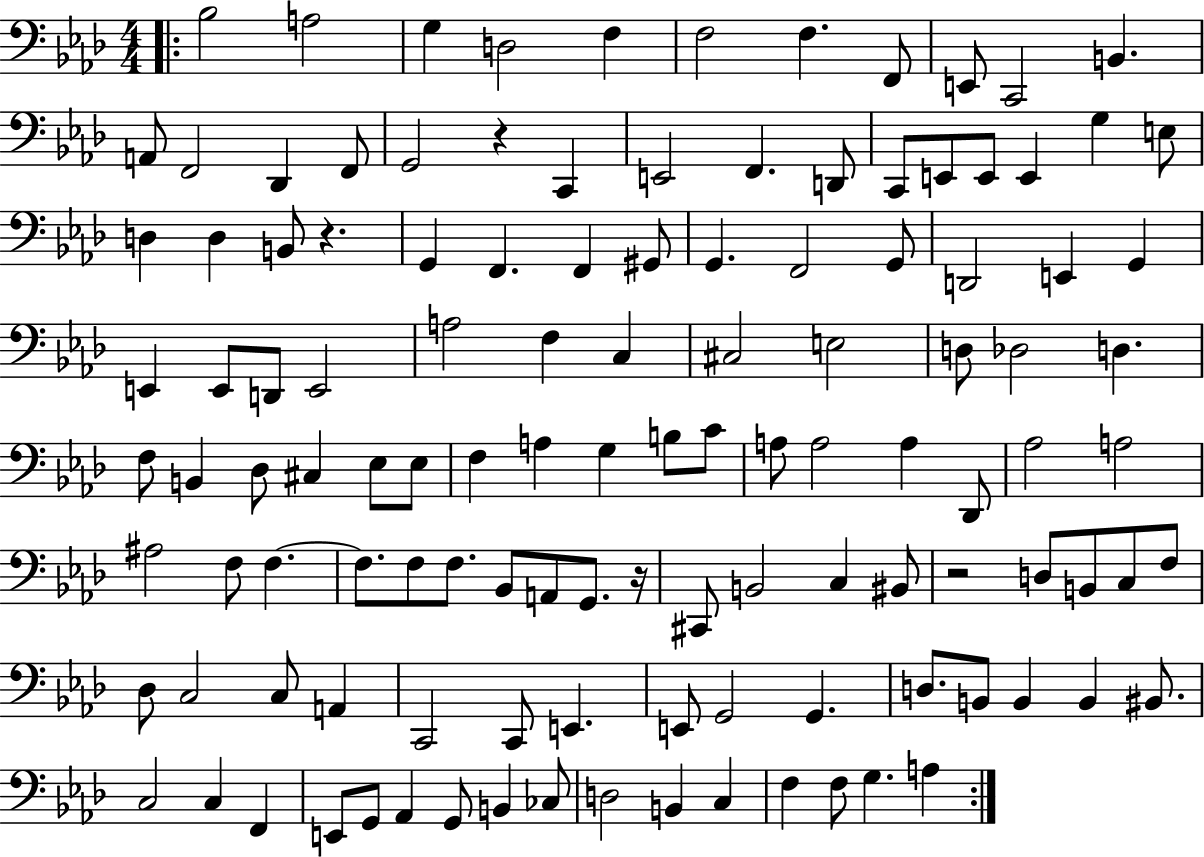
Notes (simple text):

Bb3/h A3/h G3/q D3/h F3/q F3/h F3/q. F2/e E2/e C2/h B2/q. A2/e F2/h Db2/q F2/e G2/h R/q C2/q E2/h F2/q. D2/e C2/e E2/e E2/e E2/q G3/q E3/e D3/q D3/q B2/e R/q. G2/q F2/q. F2/q G#2/e G2/q. F2/h G2/e D2/h E2/q G2/q E2/q E2/e D2/e E2/h A3/h F3/q C3/q C#3/h E3/h D3/e Db3/h D3/q. F3/e B2/q Db3/e C#3/q Eb3/e Eb3/e F3/q A3/q G3/q B3/e C4/e A3/e A3/h A3/q Db2/e Ab3/h A3/h A#3/h F3/e F3/q. F3/e. F3/e F3/e. Bb2/e A2/e G2/e. R/s C#2/e B2/h C3/q B#2/e R/h D3/e B2/e C3/e F3/e Db3/e C3/h C3/e A2/q C2/h C2/e E2/q. E2/e G2/h G2/q. D3/e. B2/e B2/q B2/q B#2/e. C3/h C3/q F2/q E2/e G2/e Ab2/q G2/e B2/q Cb3/e D3/h B2/q C3/q F3/q F3/e G3/q. A3/q